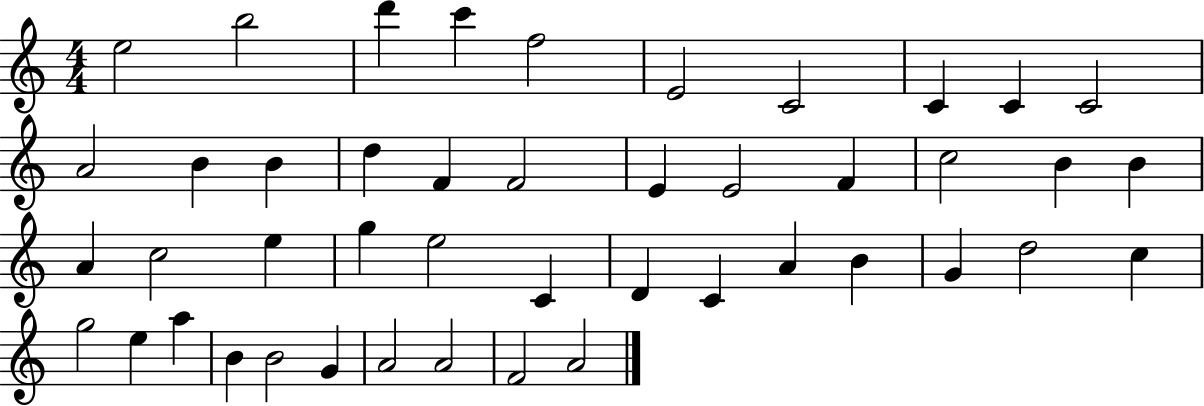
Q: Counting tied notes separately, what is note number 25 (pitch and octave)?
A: E5